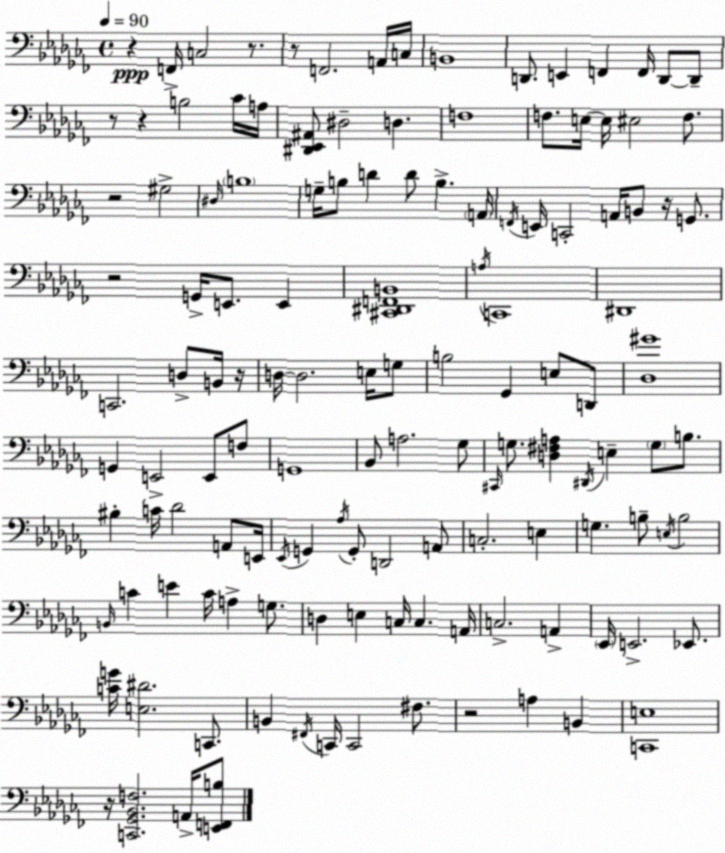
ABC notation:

X:1
T:
M:C
L:1/8
Q:1/4=90
K:Abm clef=bass
!ppp!z2 !accent!=F,,/2 =C,4 z3/2 | z =F,,6 =A,,/2 =C,/2 | =B,,8 | =D,,3/2 =E,,2 =F,,2 =F,,/2 =D,,- !tenuto!=D,, |
z z2 =B,4 C/2 =A,/2 | [^D,,E,,^A,,] !tenuto!^D,4 =D,3 | =F,8 | =F,3/2 =E,/2- =E,/2 ^E,4 =F,3/2 |
z4 !accent!^G,4 | {^D,/2} =B,8 | !tenuto!=G,/2 =B, =D2 =D !accent!=B,3 =A,,/2 | {/=F,,/2} =E,,/2 .=C,,4 =A,,/2 =B,, z/2 =G,,3/2 |
z4 !accent!=G,,/2 =E,,3/2 =E,,2 | [^C,,^D,,=F,,=B,,]8 | {/=A,/2} =C,,8 | ^D,,8 |
=C,,6 !accent!=D, =B,,/2 z/2 | =D,/2- =D,6 =E,/2 =G, | =B,4 G,,2 =E, =D,, | [D,^G]8 |
=G,,2 !accent!=E,,4 =E,, =F, | =G,,8 | B,, =A,6 G, | {^C,,/2} =G,3/2 [=D,^F,=A,]2 {/^D,,/2} !tenuto!=E,2 =G, =B,3/2 |
.^B,2 =C/2 D4 =A,, =E,,/2 | {/E,,/2} =G,,2 {/A,/2} .=G,, =D,,4 =A,, | .=C,6 =E,2 | =G,3 !tenuto!=B, {/=E,/2} =B,4 |
{=B,,/2} =C2 =E2 =C/2 !accent!=A,2 =G,3/2 | =D,2 =E,2 =C,/2 =C,3 =A,,/2 | !accent!=C,6 !accent!=A,,2 | E,,/2 !accent!=E,,6 _E,,3/2 |
[=C=G]/2 [=E,^D]6 =C,,3/2 | =B,,2 {/^F,,/2} =C,,/2 =C,,4 ^F,3/2 | z4 =A,2 =B,,2 | [=C,,=E,]8 |
z/2 [=C,,G,,B,,=F,]6 !accent!=A,,/2 [=E,,=F,,=B,] |]